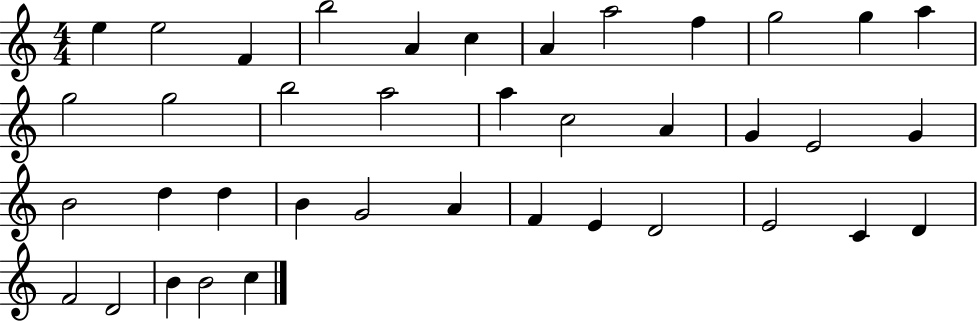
{
  \clef treble
  \numericTimeSignature
  \time 4/4
  \key c \major
  e''4 e''2 f'4 | b''2 a'4 c''4 | a'4 a''2 f''4 | g''2 g''4 a''4 | \break g''2 g''2 | b''2 a''2 | a''4 c''2 a'4 | g'4 e'2 g'4 | \break b'2 d''4 d''4 | b'4 g'2 a'4 | f'4 e'4 d'2 | e'2 c'4 d'4 | \break f'2 d'2 | b'4 b'2 c''4 | \bar "|."
}